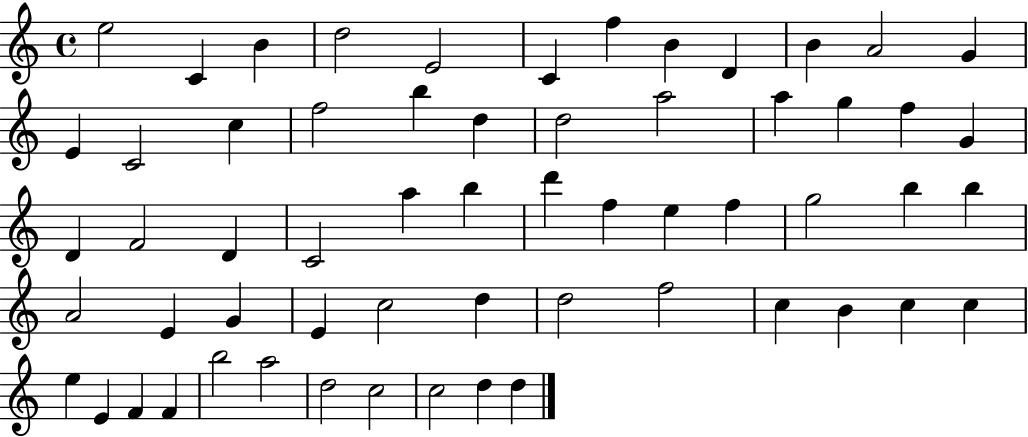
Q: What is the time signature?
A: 4/4